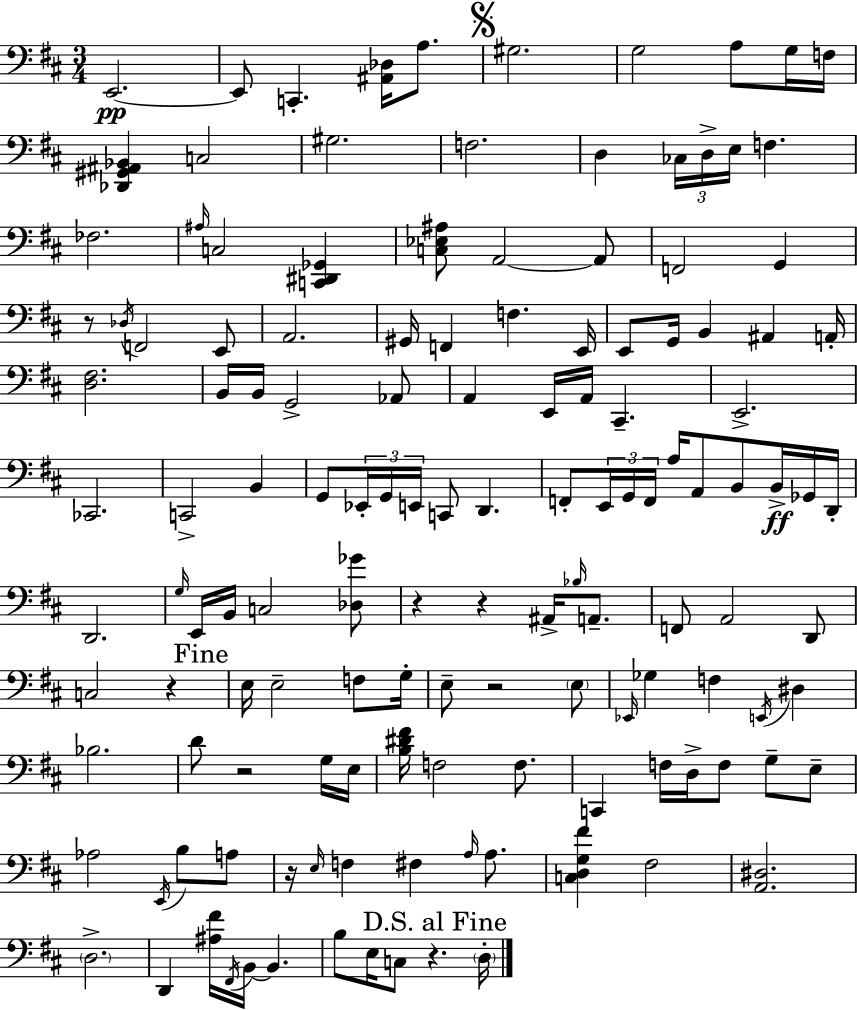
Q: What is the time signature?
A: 3/4